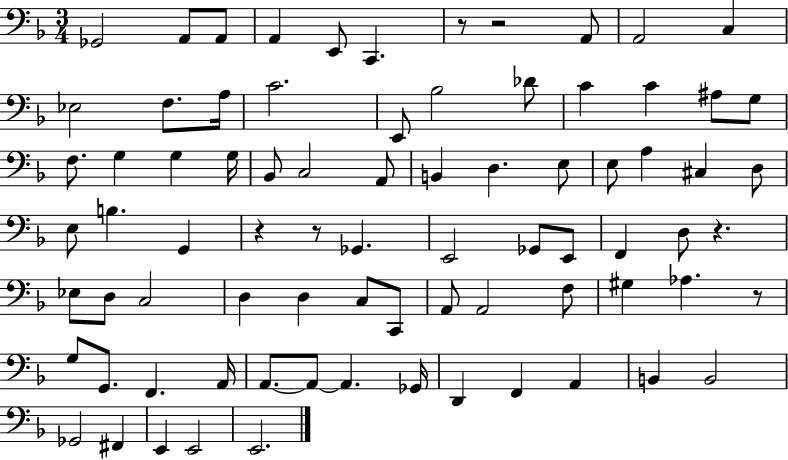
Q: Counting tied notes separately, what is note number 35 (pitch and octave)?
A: E3